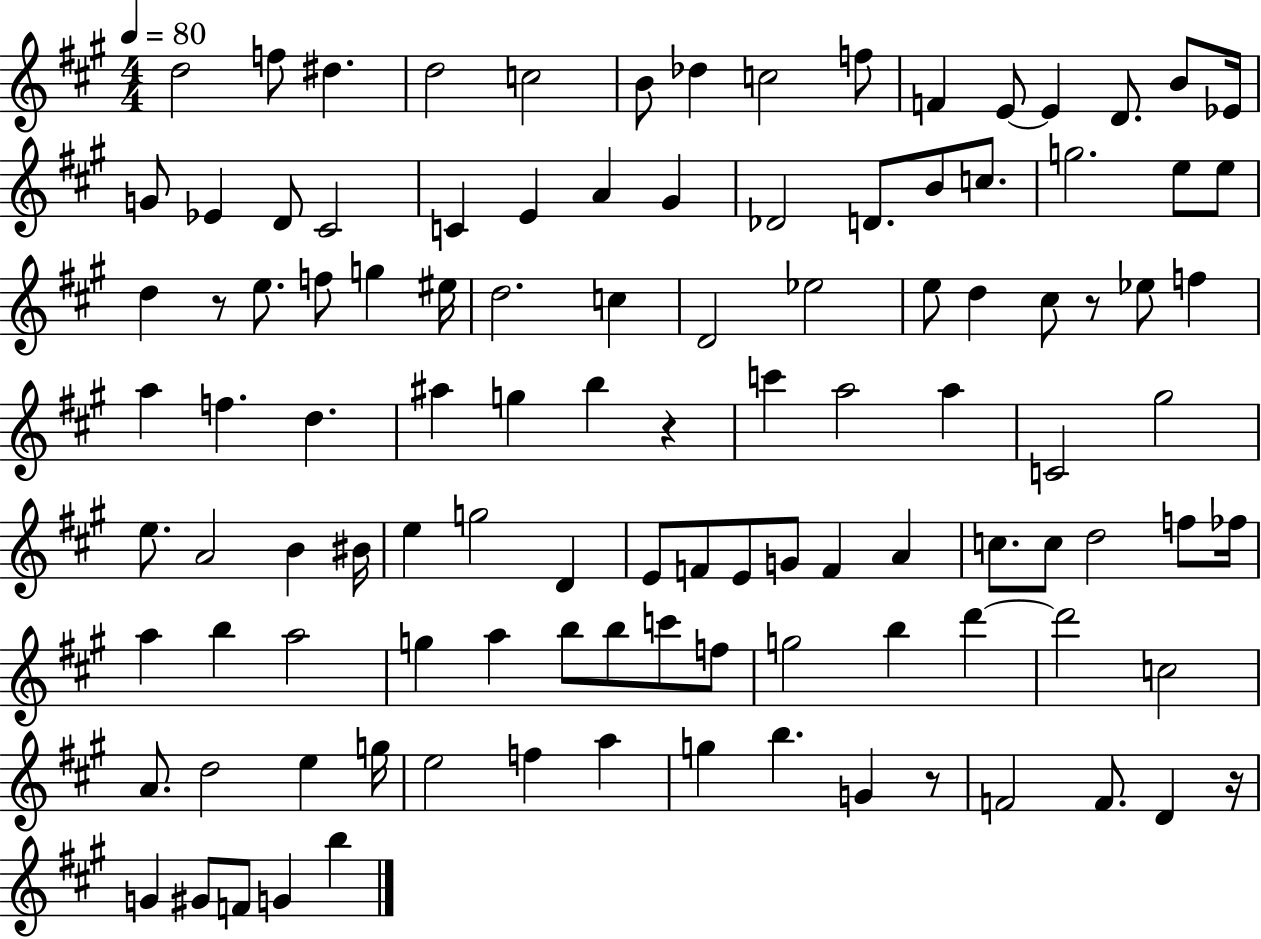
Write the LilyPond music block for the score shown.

{
  \clef treble
  \numericTimeSignature
  \time 4/4
  \key a \major
  \tempo 4 = 80
  d''2 f''8 dis''4. | d''2 c''2 | b'8 des''4 c''2 f''8 | f'4 e'8~ e'4 d'8. b'8 ees'16 | \break g'8 ees'4 d'8 cis'2 | c'4 e'4 a'4 gis'4 | des'2 d'8. b'8 c''8. | g''2. e''8 e''8 | \break d''4 r8 e''8. f''8 g''4 eis''16 | d''2. c''4 | d'2 ees''2 | e''8 d''4 cis''8 r8 ees''8 f''4 | \break a''4 f''4. d''4. | ais''4 g''4 b''4 r4 | c'''4 a''2 a''4 | c'2 gis''2 | \break e''8. a'2 b'4 bis'16 | e''4 g''2 d'4 | e'8 f'8 e'8 g'8 f'4 a'4 | c''8. c''8 d''2 f''8 fes''16 | \break a''4 b''4 a''2 | g''4 a''4 b''8 b''8 c'''8 f''8 | g''2 b''4 d'''4~ | d'''2 c''2 | \break a'8. d''2 e''4 g''16 | e''2 f''4 a''4 | g''4 b''4. g'4 r8 | f'2 f'8. d'4 r16 | \break g'4 gis'8 f'8 g'4 b''4 | \bar "|."
}